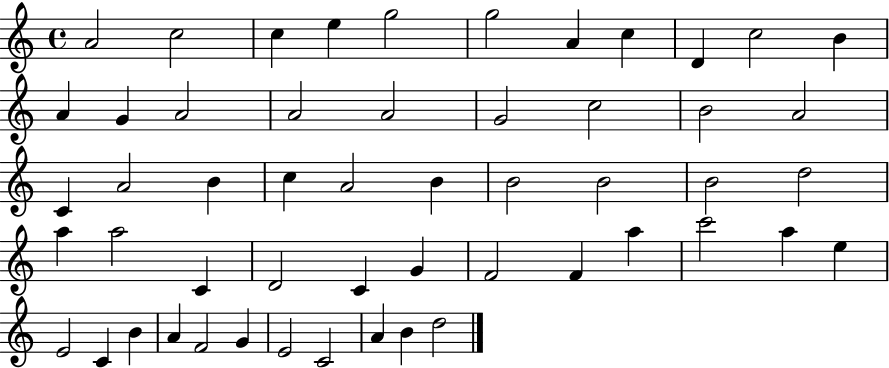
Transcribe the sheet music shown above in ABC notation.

X:1
T:
M:C
L:1/8
K:C
A4 c4 | c2 e2 g4 | g4 A2 c2 | D2 c4 B2 |
A2 G2 A4 | A4 A4 | G4 c4 | B4 A4 |
C2 A4 B2 | c2 A4 B2 | B4 B4 | B4 d4 |
a2 a4 C2 | D4 C2 G2 | F4 F2 a2 | c'4 a2 e2 |
E4 C2 B2 | A2 F4 G2 | E4 C4 | A2 B2 d4 |]